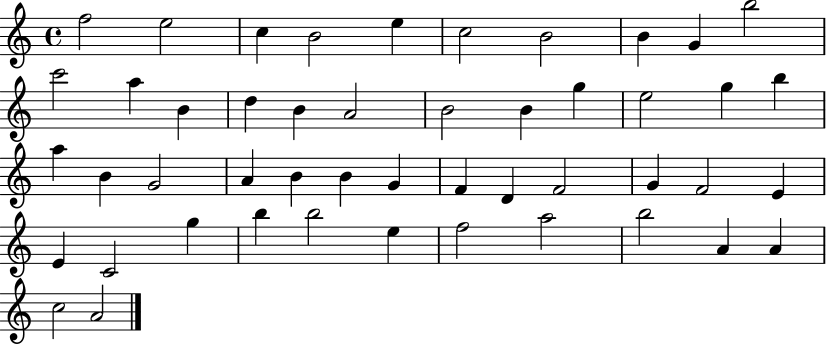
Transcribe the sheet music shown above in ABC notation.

X:1
T:
M:C
L:1/8
K:C
f4 e4 | c2 B4 e2 | c4 B4 | B2 G2 b4 |
c'4 a2 B2 | d2 B2 A4 | B4 B2 g2 | e4 g2 b2 |
a2 B2 G4 | A2 B2 B2 G2 | F2 D2 F4 | G2 F4 E2 |
E2 C4 g2 | b2 b4 e2 | f4 a4 | b4 A2 A2 |
c4 A4 |]